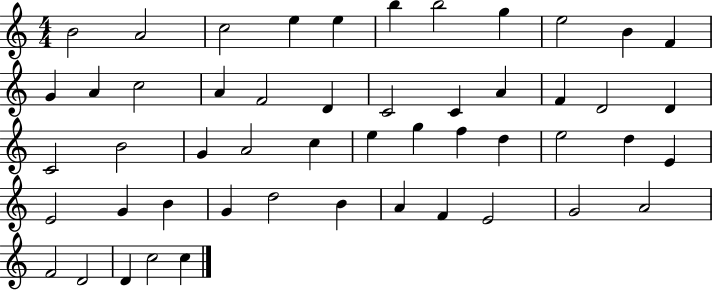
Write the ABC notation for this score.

X:1
T:
M:4/4
L:1/8
K:C
B4 A4 | c4 e2 e2 | b2 b4 g2 | e4 B2 F2 |
G2 A2 c4 | A2 F4 D2 | C4 C2 A2 | F2 D4 D2 |
C4 B4 | G2 A4 c2 | e2 g2 f2 d2 | e4 d2 E2 |
E4 G2 B2 | G2 d4 B2 | A2 F2 E4 | G4 A4 |
F4 D4 | D2 c4 c2 |]